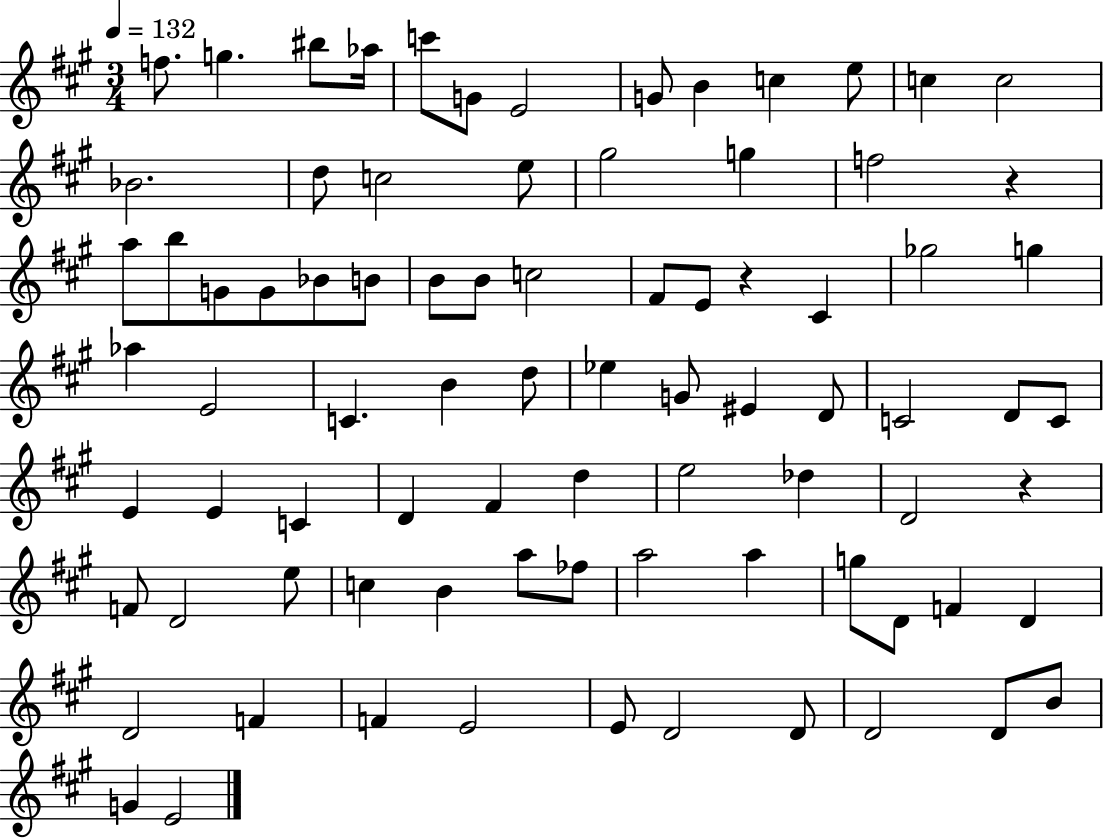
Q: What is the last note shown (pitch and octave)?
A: E4